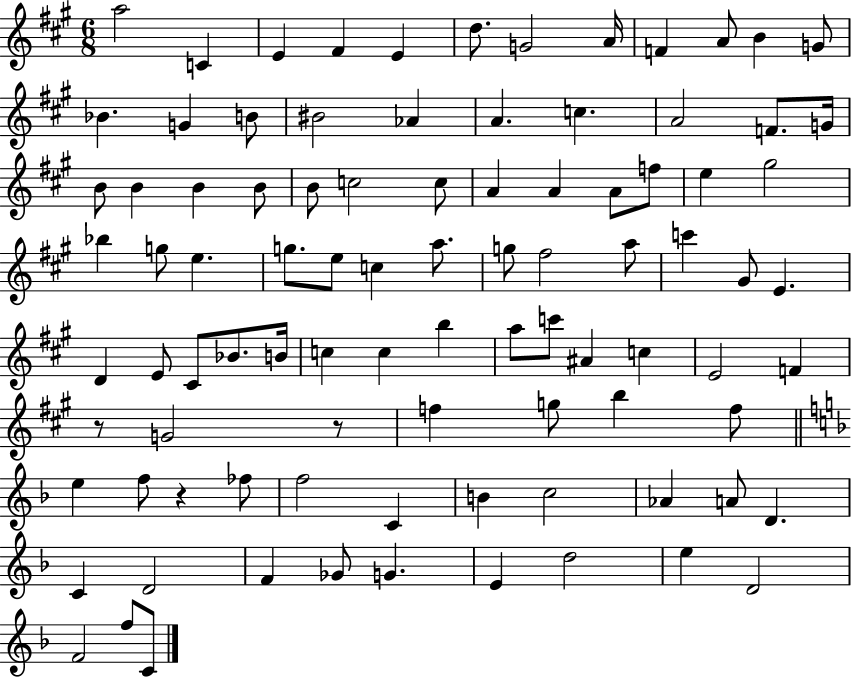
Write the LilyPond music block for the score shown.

{
  \clef treble
  \numericTimeSignature
  \time 6/8
  \key a \major
  a''2 c'4 | e'4 fis'4 e'4 | d''8. g'2 a'16 | f'4 a'8 b'4 g'8 | \break bes'4. g'4 b'8 | bis'2 aes'4 | a'4. c''4. | a'2 f'8. g'16 | \break b'8 b'4 b'4 b'8 | b'8 c''2 c''8 | a'4 a'4 a'8 f''8 | e''4 gis''2 | \break bes''4 g''8 e''4. | g''8. e''8 c''4 a''8. | g''8 fis''2 a''8 | c'''4 gis'8 e'4. | \break d'4 e'8 cis'8 bes'8. b'16 | c''4 c''4 b''4 | a''8 c'''8 ais'4 c''4 | e'2 f'4 | \break r8 g'2 r8 | f''4 g''8 b''4 f''8 | \bar "||" \break \key f \major e''4 f''8 r4 fes''8 | f''2 c'4 | b'4 c''2 | aes'4 a'8 d'4. | \break c'4 d'2 | f'4 ges'8 g'4. | e'4 d''2 | e''4 d'2 | \break f'2 f''8 c'8 | \bar "|."
}